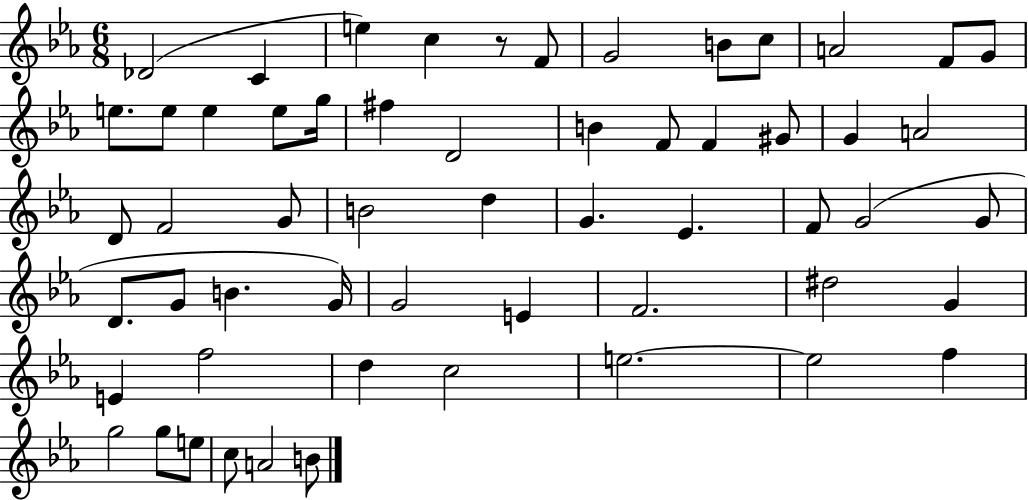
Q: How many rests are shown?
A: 1